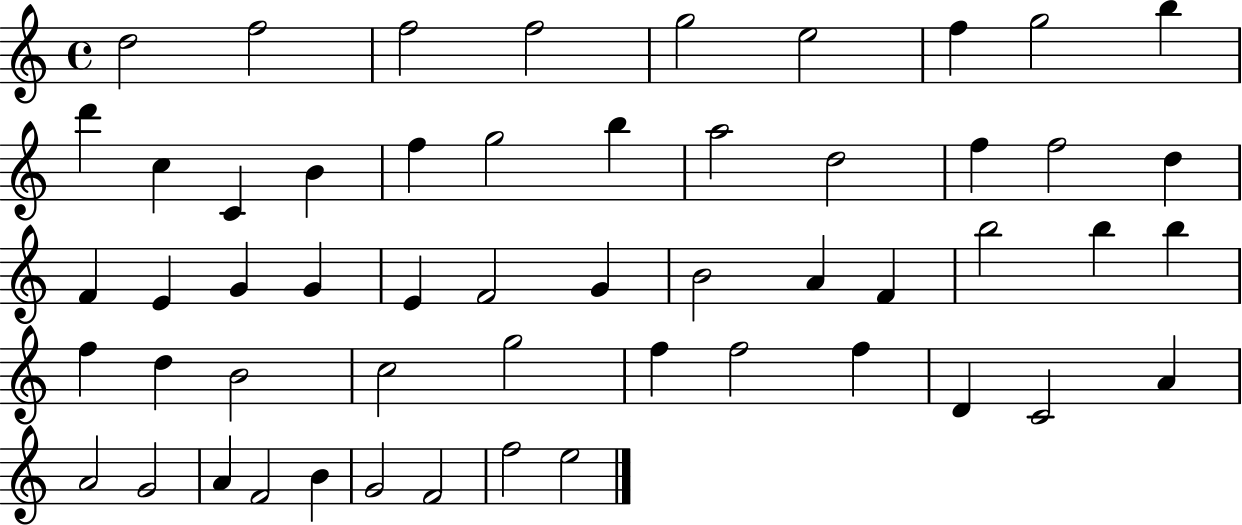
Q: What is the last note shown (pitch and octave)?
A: E5